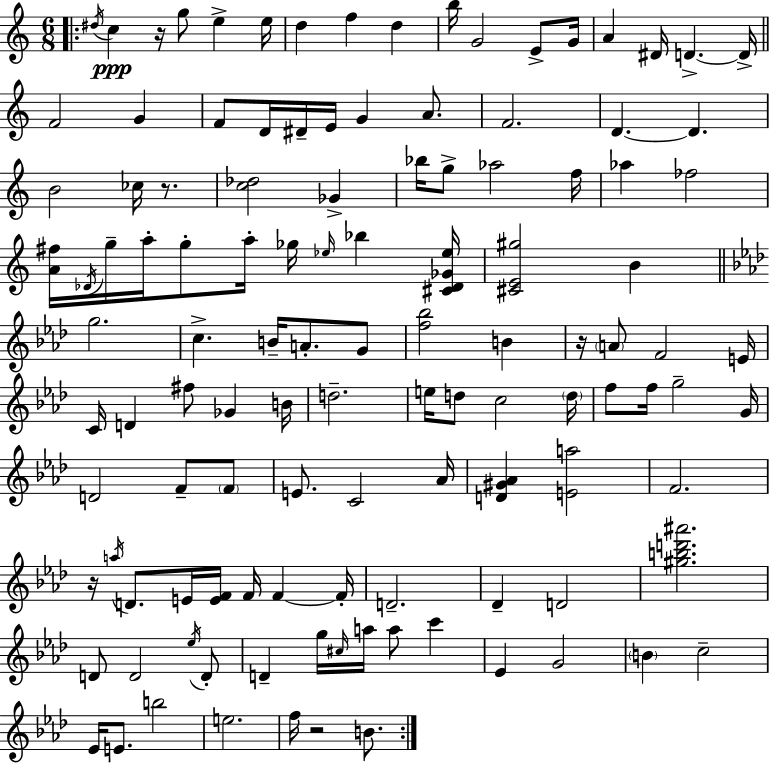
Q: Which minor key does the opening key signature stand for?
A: A minor